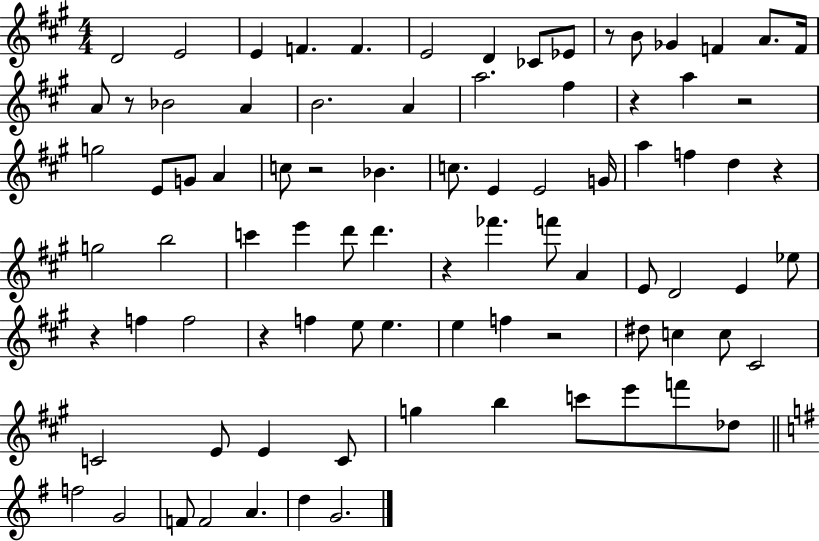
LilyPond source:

{
  \clef treble
  \numericTimeSignature
  \time 4/4
  \key a \major
  d'2 e'2 | e'4 f'4. f'4. | e'2 d'4 ces'8 ees'8 | r8 b'8 ges'4 f'4 a'8. f'16 | \break a'8 r8 bes'2 a'4 | b'2. a'4 | a''2. fis''4 | r4 a''4 r2 | \break g''2 e'8 g'8 a'4 | c''8 r2 bes'4. | c''8. e'4 e'2 g'16 | a''4 f''4 d''4 r4 | \break g''2 b''2 | c'''4 e'''4 d'''8 d'''4. | r4 fes'''4. f'''8 a'4 | e'8 d'2 e'4 ees''8 | \break r4 f''4 f''2 | r4 f''4 e''8 e''4. | e''4 f''4 r2 | dis''8 c''4 c''8 cis'2 | \break c'2 e'8 e'4 c'8 | g''4 b''4 c'''8 e'''8 f'''8 des''8 | \bar "||" \break \key g \major f''2 g'2 | f'8 f'2 a'4. | d''4 g'2. | \bar "|."
}